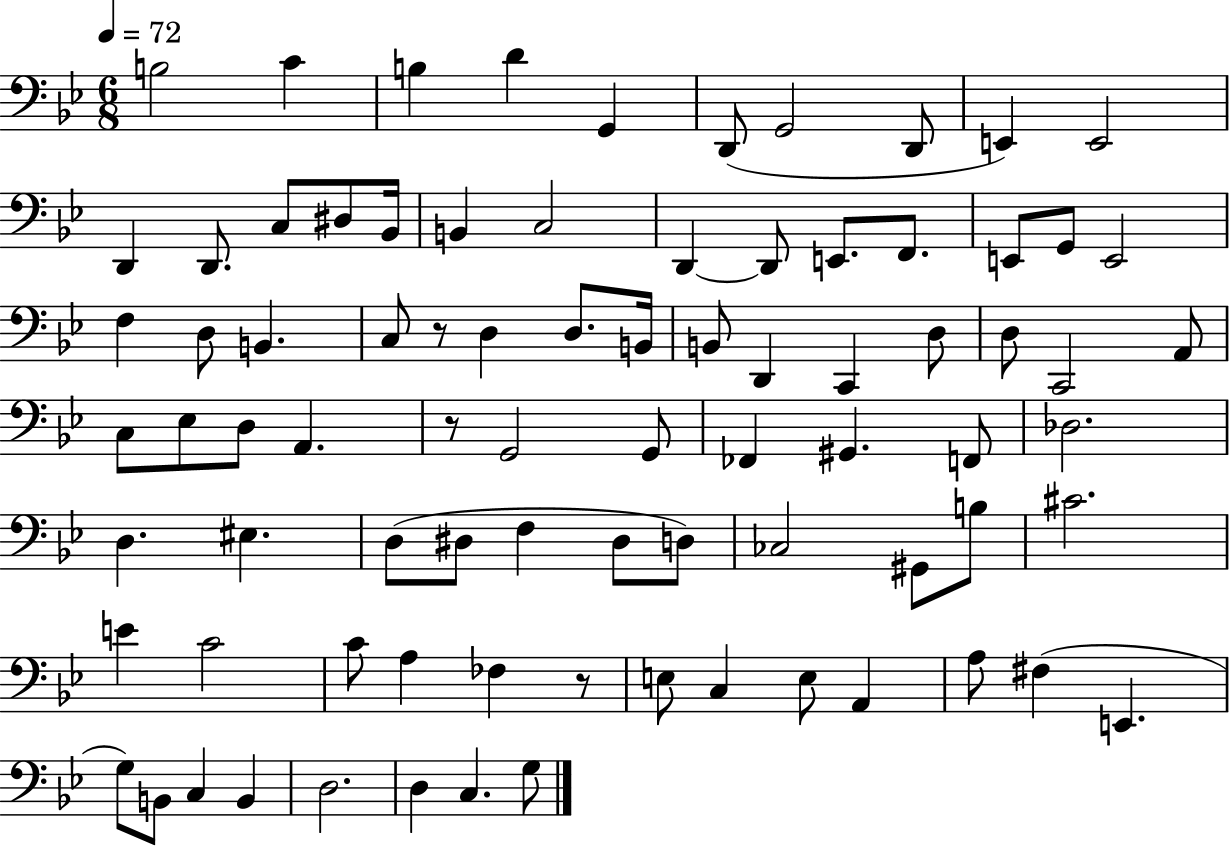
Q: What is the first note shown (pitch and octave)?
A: B3